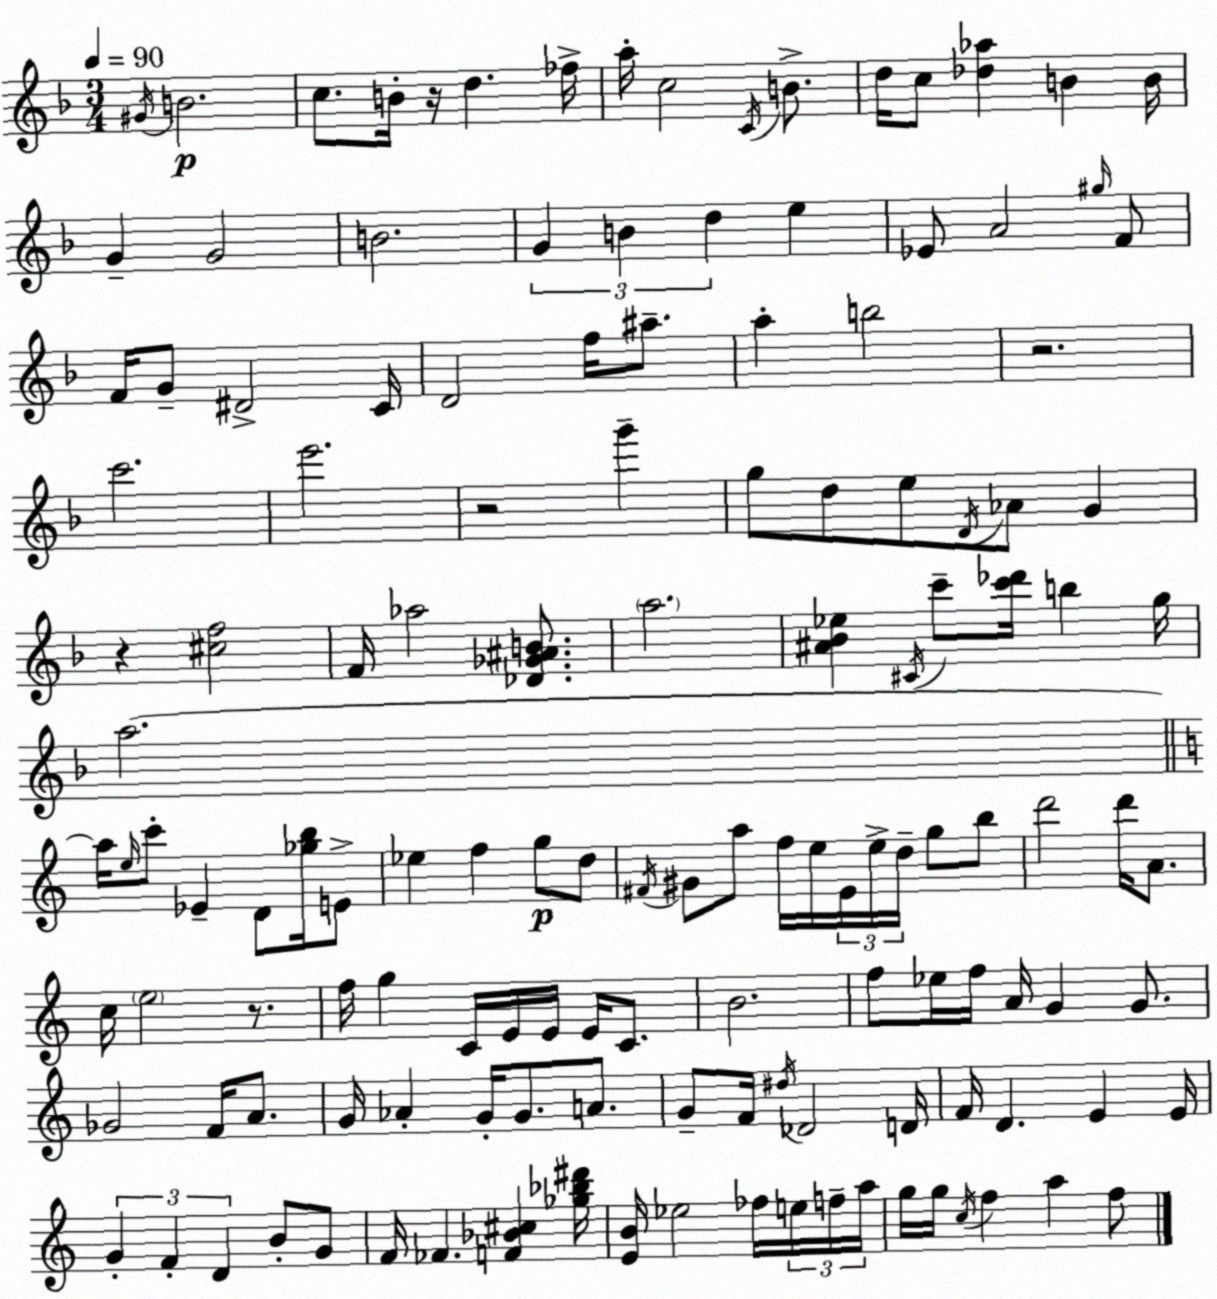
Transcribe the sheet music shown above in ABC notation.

X:1
T:
M:3/4
L:1/8
Q:1/4=90
K:F
{/^G/2} !p!=B6 | c3/2 .=B/2 z/2 d3 !accent!_f/2 | .a/2 c4 {/C/2} !accent!=B3/2 | d/2 c [_d_a]2 =B2 =B/2 |
!tenuto!G2 G4 | =B6 | (3G2 =B2 d2 e2 | _E A4 {^g/2} F |
F/2 !tenuto!G !accent!^D4 C/2 | D4 f/2 !tenuto!^a3/2 | .a2 =b4 | z6 |
c'6 | e'6 | z4 !tenuto!g'2 | g d e {/D/2} _A G2 |
z2 [^cf]4 | F/2 _a4 [_D_G^A=B]3/2 | a6 | [^AB_e]2 {/^C/2} !tenuto!=c' [=c'_d']/2 =b2 g/2 |
a6- ||
K:Am
a/2 {e/2} .c' !tenuto!_E2 D [_gb]/2 !accent!=E | _e2 f2 !p!g d | {/^F/2} ^G a =f/2 e/2 (3E/2 !accent!e/2 !tenuto!d/2 =g b | d'4 d'/2 A3/2 |
c/2 e4 z3/2 | f/2 g2 C/2 E/2 E/2 E/2 C3/2 | B6 | f _e/2 f/2 A/2 G2 G3/2 |
_G4 F/2 A3/2 | G/2 ._A2 .G/2 G3/2 =A3/2 | !tenuto!G F/2 {/^d/2} _D4 =D/2 | F/2 D3 E2 E/2 |
(3.G2 .F2 D2 .B G | F/2 _F3 [=F_B^c]2 [_g_b^d']/2 | [EB]/2 _e4 _f/2 (3=e/2 !tenuto!=f/2 a/2 | g/2 g/2 {/c/2} f2 a2 f |]